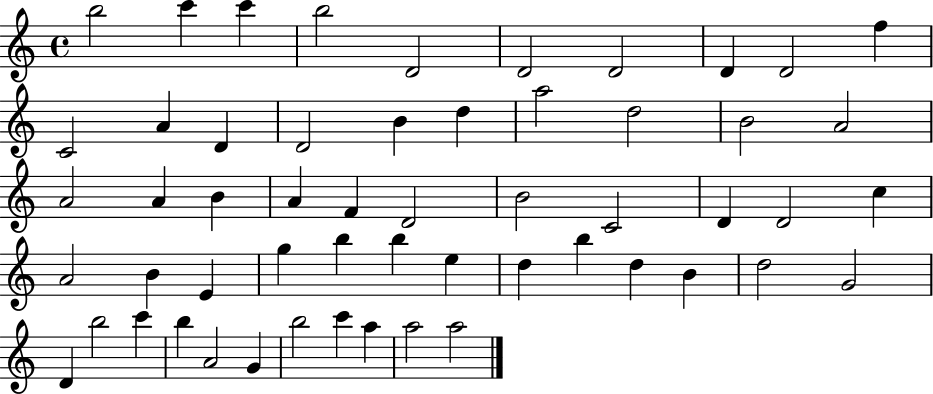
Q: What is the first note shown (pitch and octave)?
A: B5